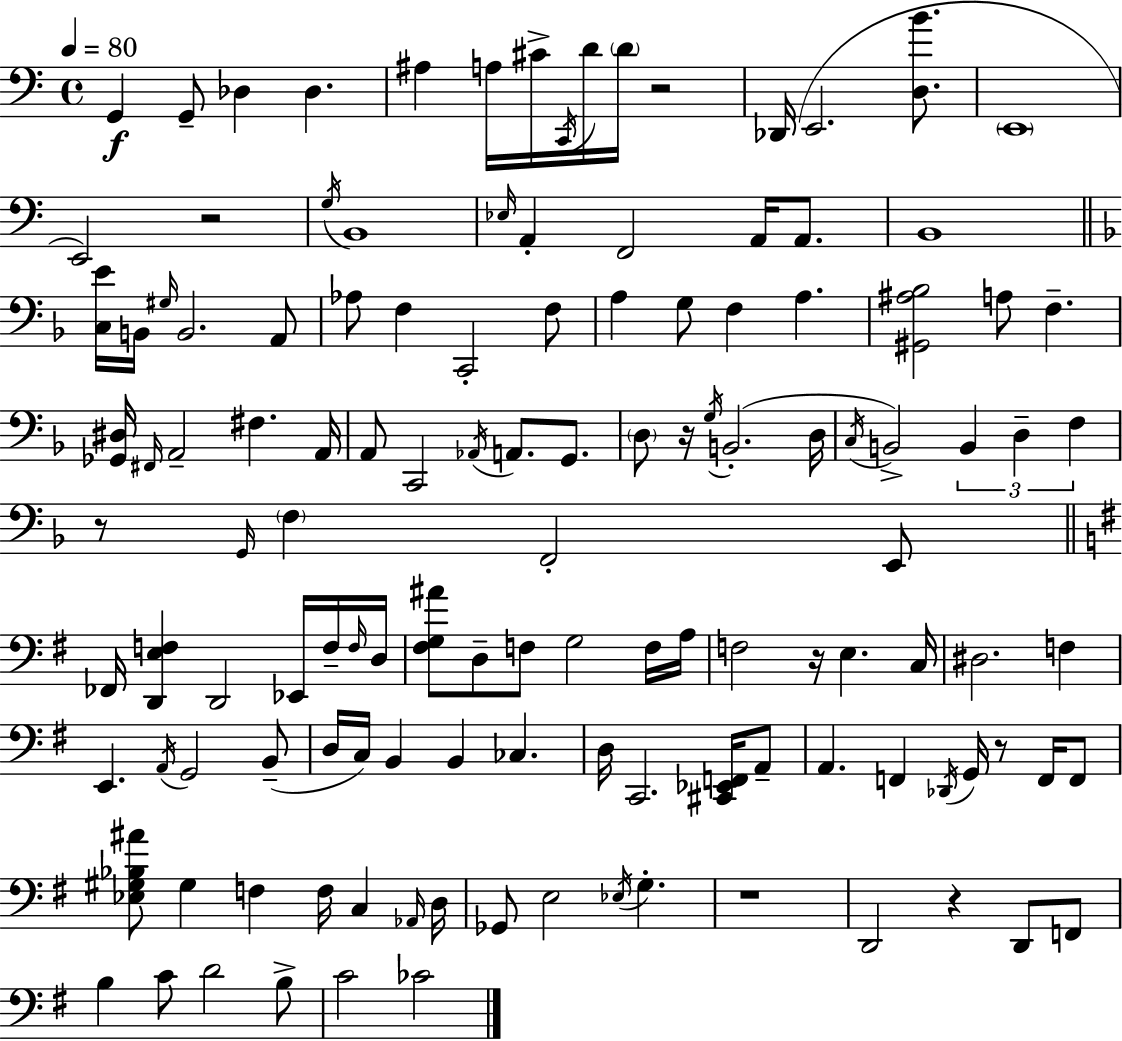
G2/q G2/e Db3/q Db3/q. A#3/q A3/s C#4/s {C2/s} D4/s D4/s R/h Db2/s E2/h. [D3,B4]/e. E2/w E2/h R/h {G3/s} B2/w {Eb3/s} A2/q F2/h A2/s A2/e. B2/w [C3,E4]/s B2/s {G#3/s} B2/h. A2/e Ab3/e F3/q C2/h F3/e A3/q G3/e F3/q A3/q. [G#2,A#3,Bb3]/h A3/e F3/q. [Gb2,D#3]/s {F#2/s} A2/h F#3/q. A2/s A2/e C2/h {Ab2/s} A2/e. G2/e. D3/e R/s {G3/s} B2/h. D3/s {C3/s} B2/h 3(B2/q D3/q F3/q) R/e {G2/s} F3/q F2/h E2/e Fb2/s [D2,E3,F3]/q D2/h Eb2/s F3/s {F3/s} D3/s [F#3,G3,A#4]/e D3/e F3/e G3/h F3/s A3/s F3/h R/s E3/q. C3/s D#3/h. F3/q E2/q. {A2/s} G2/h B2/e D3/s C3/s B2/q B2/q Cb3/q. D3/s C2/h. [C#2,Eb2,F2]/s A2/e A2/q. F2/q {Db2/s} G2/s R/e F2/s F2/e [Eb3,G#3,Bb3,A#4]/e G#3/q F3/q F3/s C3/q {Ab2/s} D3/s Gb2/e E3/h {Eb3/s} G3/q. R/w D2/h R/q D2/e F2/e B3/q C4/e D4/h B3/e C4/h Cb4/h